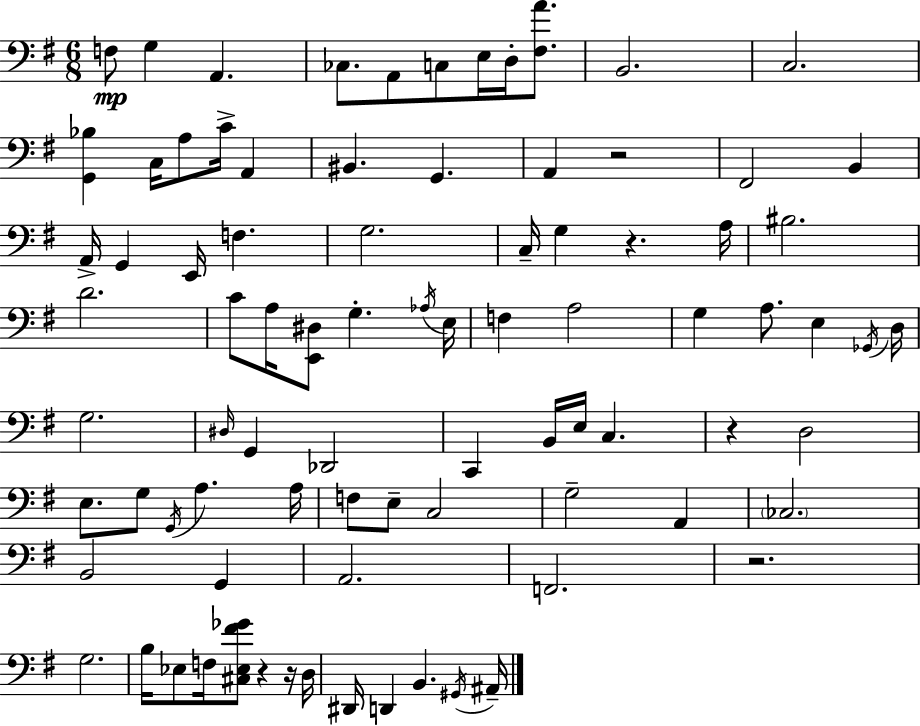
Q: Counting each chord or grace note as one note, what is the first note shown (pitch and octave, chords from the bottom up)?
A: F3